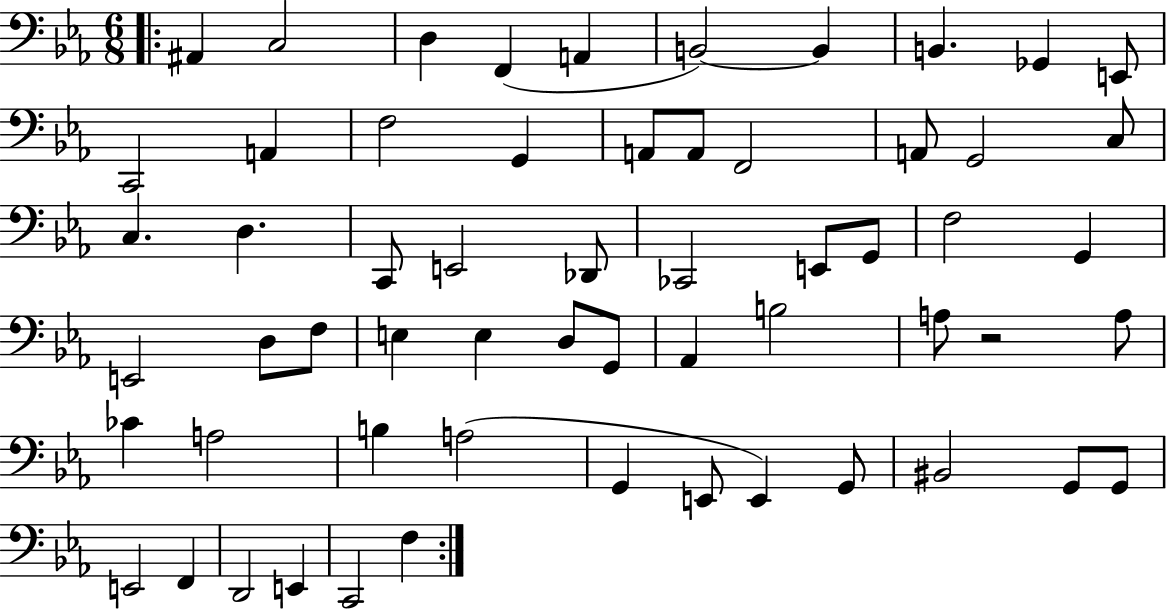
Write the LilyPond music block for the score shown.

{
  \clef bass
  \numericTimeSignature
  \time 6/8
  \key ees \major
  \repeat volta 2 { \bar ".|:" ais,4 c2 | d4 f,4( a,4 | b,2~) b,4 | b,4. ges,4 e,8 | \break c,2 a,4 | f2 g,4 | a,8 a,8 f,2 | a,8 g,2 c8 | \break c4. d4. | c,8 e,2 des,8 | ces,2 e,8 g,8 | f2 g,4 | \break e,2 d8 f8 | e4 e4 d8 g,8 | aes,4 b2 | a8 r2 a8 | \break ces'4 a2 | b4 a2( | g,4 e,8 e,4) g,8 | bis,2 g,8 g,8 | \break e,2 f,4 | d,2 e,4 | c,2 f4 | }
}